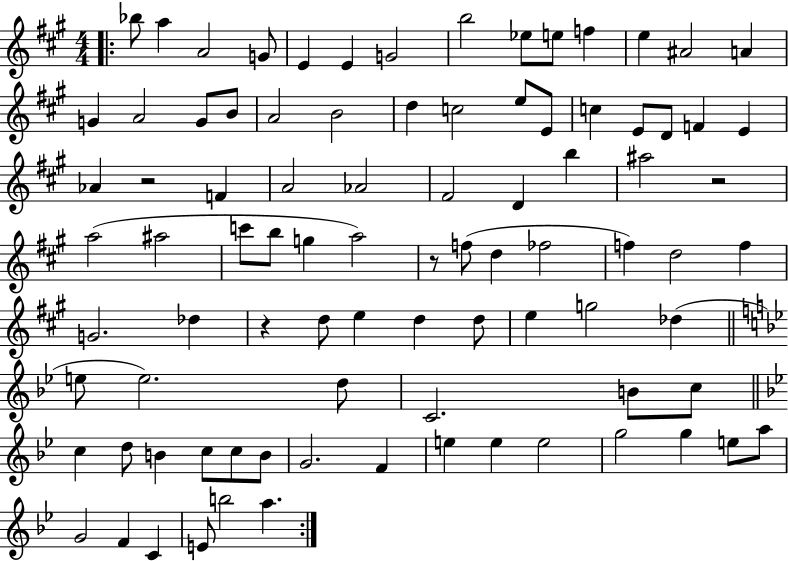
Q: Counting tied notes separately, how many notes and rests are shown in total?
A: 89